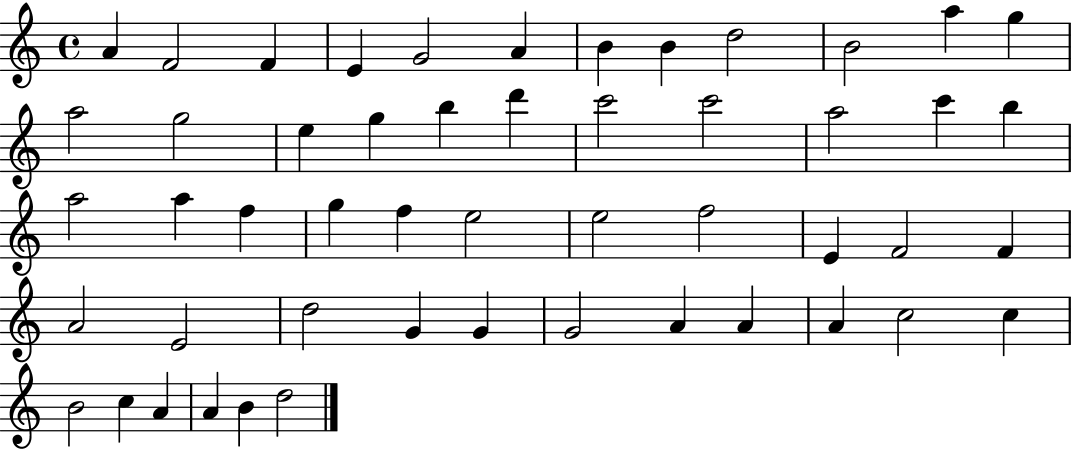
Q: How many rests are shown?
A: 0